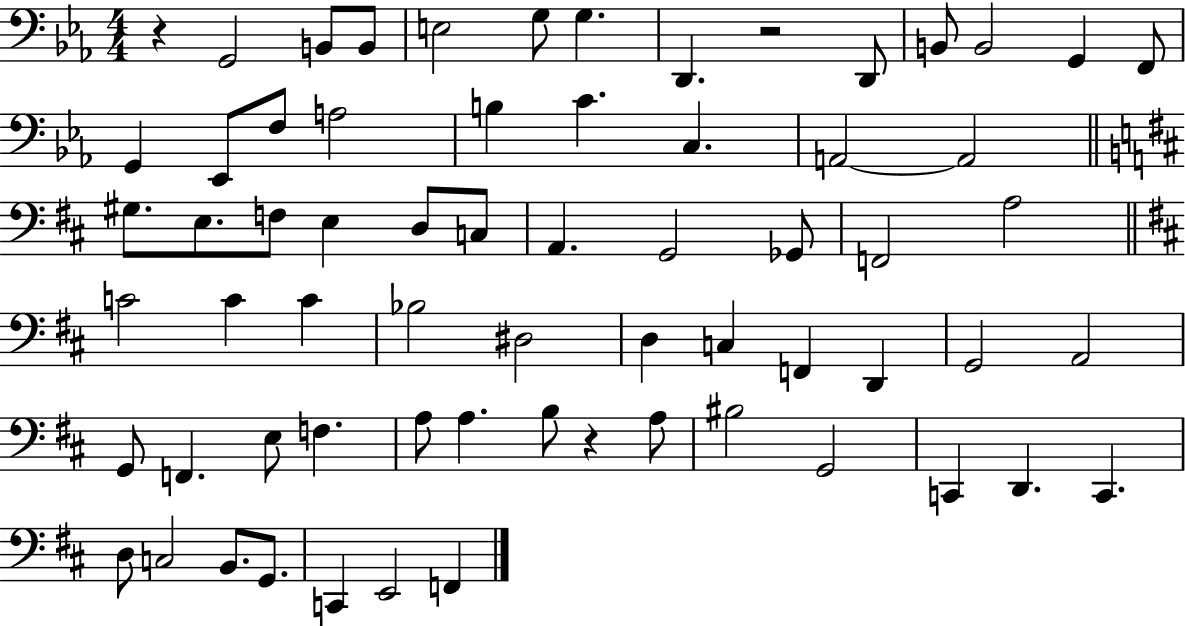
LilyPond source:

{
  \clef bass
  \numericTimeSignature
  \time 4/4
  \key ees \major
  r4 g,2 b,8 b,8 | e2 g8 g4. | d,4. r2 d,8 | b,8 b,2 g,4 f,8 | \break g,4 ees,8 f8 a2 | b4 c'4. c4. | a,2~ a,2 | \bar "||" \break \key b \minor gis8. e8. f8 e4 d8 c8 | a,4. g,2 ges,8 | f,2 a2 | \bar "||" \break \key d \major c'2 c'4 c'4 | bes2 dis2 | d4 c4 f,4 d,4 | g,2 a,2 | \break g,8 f,4. e8 f4. | a8 a4. b8 r4 a8 | bis2 g,2 | c,4 d,4. c,4. | \break d8 c2 b,8. g,8. | c,4 e,2 f,4 | \bar "|."
}